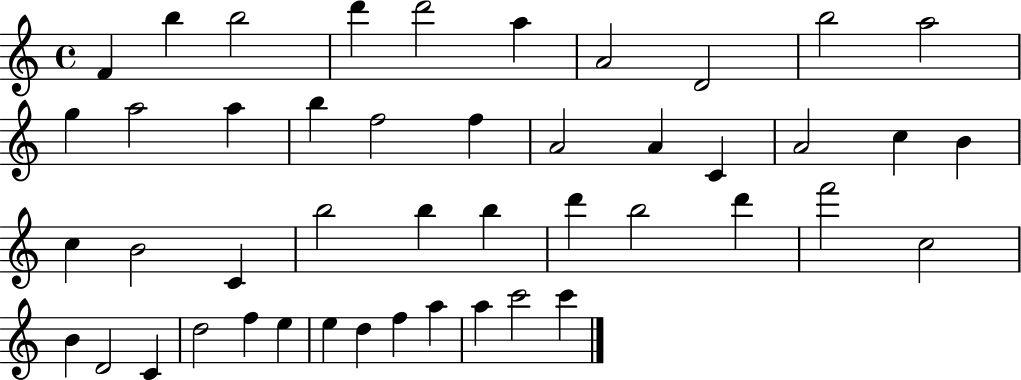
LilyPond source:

{
  \clef treble
  \time 4/4
  \defaultTimeSignature
  \key c \major
  f'4 b''4 b''2 | d'''4 d'''2 a''4 | a'2 d'2 | b''2 a''2 | \break g''4 a''2 a''4 | b''4 f''2 f''4 | a'2 a'4 c'4 | a'2 c''4 b'4 | \break c''4 b'2 c'4 | b''2 b''4 b''4 | d'''4 b''2 d'''4 | f'''2 c''2 | \break b'4 d'2 c'4 | d''2 f''4 e''4 | e''4 d''4 f''4 a''4 | a''4 c'''2 c'''4 | \break \bar "|."
}